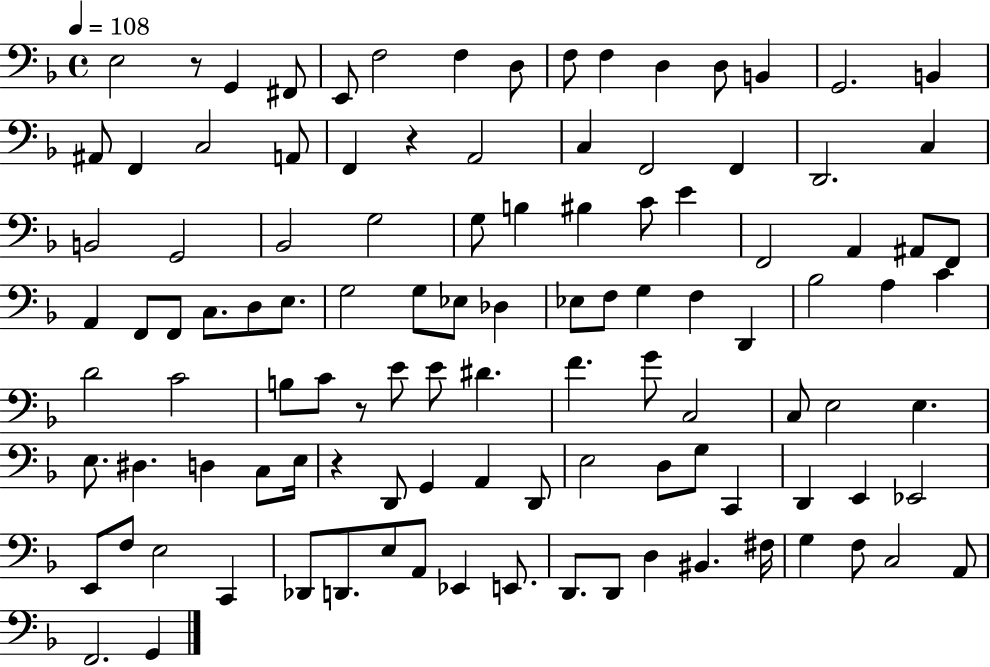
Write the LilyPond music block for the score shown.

{
  \clef bass
  \time 4/4
  \defaultTimeSignature
  \key f \major
  \tempo 4 = 108
  e2 r8 g,4 fis,8 | e,8 f2 f4 d8 | f8 f4 d4 d8 b,4 | g,2. b,4 | \break ais,8 f,4 c2 a,8 | f,4 r4 a,2 | c4 f,2 f,4 | d,2. c4 | \break b,2 g,2 | bes,2 g2 | g8 b4 bis4 c'8 e'4 | f,2 a,4 ais,8 f,8 | \break a,4 f,8 f,8 c8. d8 e8. | g2 g8 ees8 des4 | ees8 f8 g4 f4 d,4 | bes2 a4 c'4 | \break d'2 c'2 | b8 c'8 r8 e'8 e'8 dis'4. | f'4. g'8 c2 | c8 e2 e4. | \break e8. dis4. d4 c8 e16 | r4 d,8 g,4 a,4 d,8 | e2 d8 g8 c,4 | d,4 e,4 ees,2 | \break e,8 f8 e2 c,4 | des,8 d,8. e8 a,8 ees,4 e,8. | d,8. d,8 d4 bis,4. fis16 | g4 f8 c2 a,8 | \break f,2. g,4 | \bar "|."
}